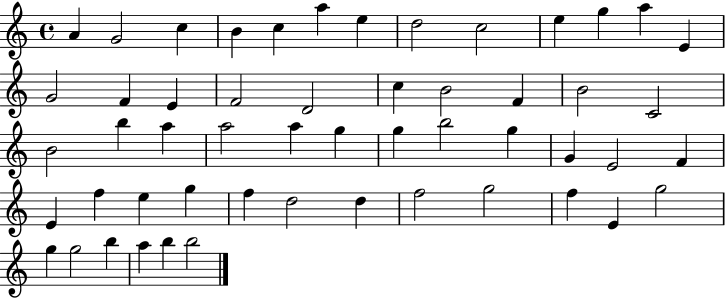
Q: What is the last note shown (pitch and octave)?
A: B5